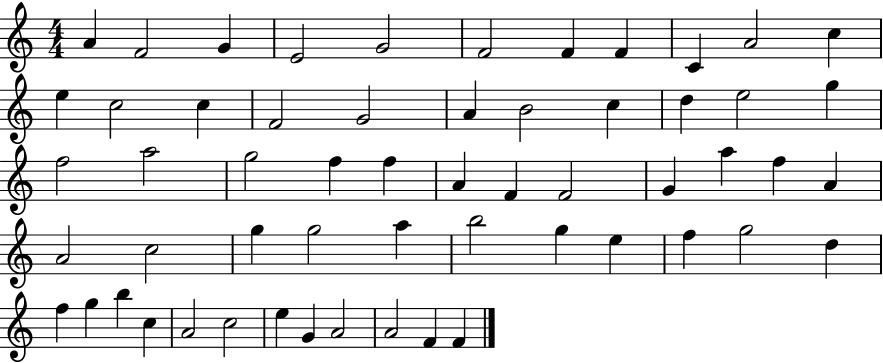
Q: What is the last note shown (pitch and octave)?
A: F4